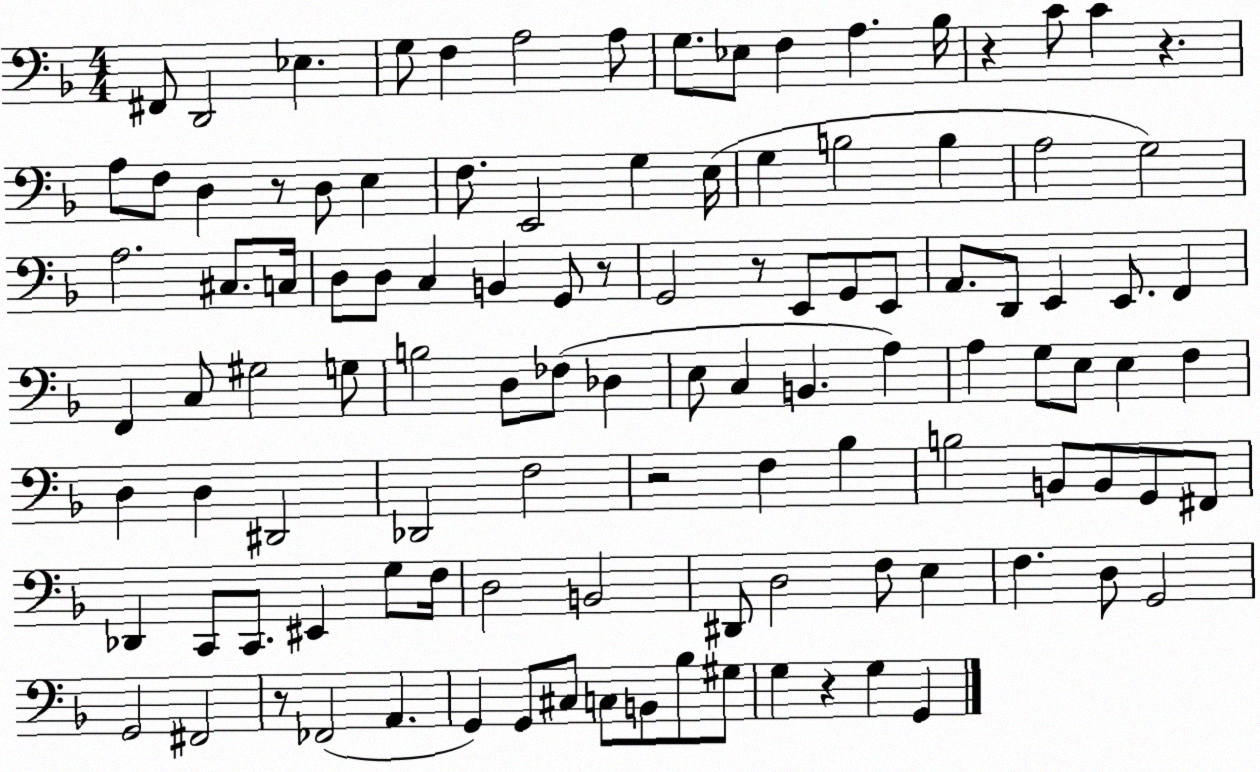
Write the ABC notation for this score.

X:1
T:
M:4/4
L:1/8
K:F clef=bass
^F,, D,,4 _E,3 | G, F,2 A,4 A, | G,3/2 _E, F,2 A,3 B,/2 | z2 C C2 z3 |
A, F, D,2 z D, E,2 | F,3/2 E,,4 G,2 (E,/2 | G,2 =B,4 =B,2 | A,4 G,4) |
A,6 ^C,3/2 =C,/2 | D, D, C,2 =B,,2 G,, z | G,,4 z E,, G,, E,, | A,,3/2 D,, E,,2 E,,3/2 F,,2 |
F,,2 C, ^G,4 =G, | =B,4 D, (_F, _D,2 | E, C,2 =B,,3 A,2) | A,2 G, E, E,2 F,2 |
D,2 D,2 ^D,,4 | _D,,4 F,4 | z4 F,2 B,2 | =B,4 =B,, =B,, G,, ^F,, |
_D,,2 C,, C,,3/2 ^E,,2 G, F,/2 | D,4 =B,,4 | ^D,, =D,4 F, E,2 | F,3 D, G,,4 |
G,,4 ^F,,4 | z (_F,,4 A,,3 | G,,2) G,, ^C, =C, =B,, _B, ^G, | G,2 z2 G,2 G,,2 |]